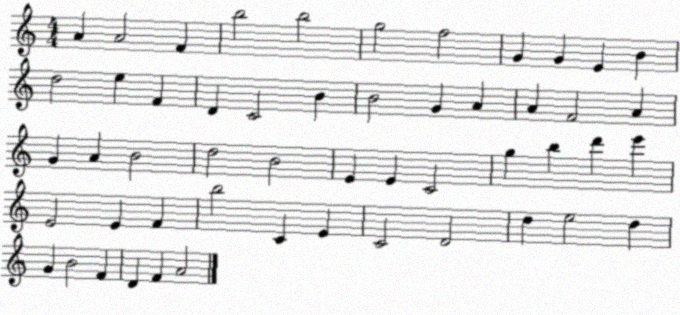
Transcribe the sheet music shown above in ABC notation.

X:1
T:
M:4/4
L:1/8
K:C
A2 A4 F2 | b4 b4 | g4 f4 | G2 G2 E2 B2 |
d4 e2 F2 | D2 C4 B2 | B4 G2 A2 | A2 F4 A2 |
G2 A2 B4 | d4 B4 | E2 E2 C4 | g2 b2 d'2 e'2 |
E4 E2 F2 | b4 C2 E2 | C4 D4 | d2 e4 d2 |
G2 B4 F2 | D2 F2 A4 |]